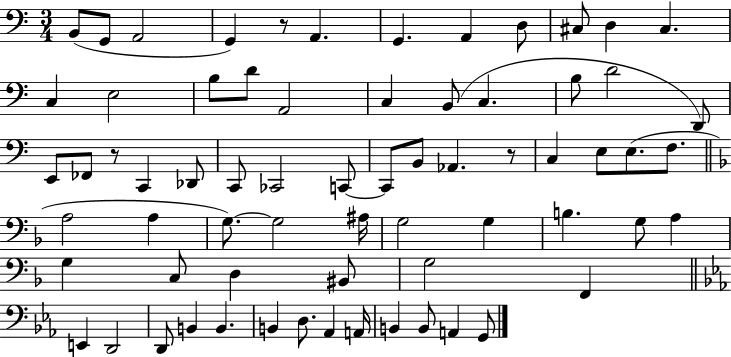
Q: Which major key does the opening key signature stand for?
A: C major